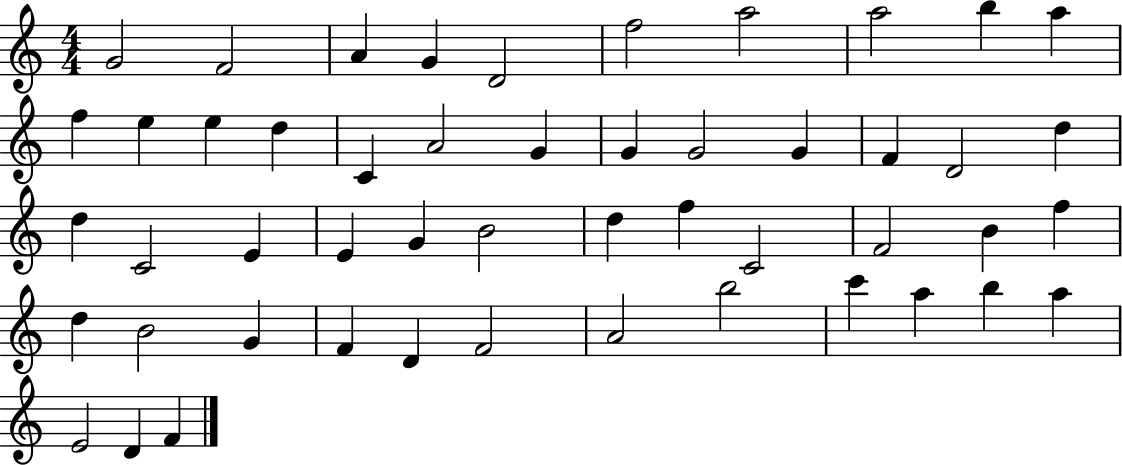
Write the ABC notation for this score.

X:1
T:
M:4/4
L:1/8
K:C
G4 F4 | A2 G2 D4 | f4 a4 | a4 b2 a2 |
f2 e2 e2 d2 | C2 A4 G2 | G2 G4 G2 | F2 D4 d2 |
d2 C4 E2 | E2 G2 B4 | d2 f2 C4 | F4 B2 f2 |
d2 B4 G2 | F2 D2 F4 | A4 b4 | c'2 a2 b2 a2 |
E4 D2 F2 |]